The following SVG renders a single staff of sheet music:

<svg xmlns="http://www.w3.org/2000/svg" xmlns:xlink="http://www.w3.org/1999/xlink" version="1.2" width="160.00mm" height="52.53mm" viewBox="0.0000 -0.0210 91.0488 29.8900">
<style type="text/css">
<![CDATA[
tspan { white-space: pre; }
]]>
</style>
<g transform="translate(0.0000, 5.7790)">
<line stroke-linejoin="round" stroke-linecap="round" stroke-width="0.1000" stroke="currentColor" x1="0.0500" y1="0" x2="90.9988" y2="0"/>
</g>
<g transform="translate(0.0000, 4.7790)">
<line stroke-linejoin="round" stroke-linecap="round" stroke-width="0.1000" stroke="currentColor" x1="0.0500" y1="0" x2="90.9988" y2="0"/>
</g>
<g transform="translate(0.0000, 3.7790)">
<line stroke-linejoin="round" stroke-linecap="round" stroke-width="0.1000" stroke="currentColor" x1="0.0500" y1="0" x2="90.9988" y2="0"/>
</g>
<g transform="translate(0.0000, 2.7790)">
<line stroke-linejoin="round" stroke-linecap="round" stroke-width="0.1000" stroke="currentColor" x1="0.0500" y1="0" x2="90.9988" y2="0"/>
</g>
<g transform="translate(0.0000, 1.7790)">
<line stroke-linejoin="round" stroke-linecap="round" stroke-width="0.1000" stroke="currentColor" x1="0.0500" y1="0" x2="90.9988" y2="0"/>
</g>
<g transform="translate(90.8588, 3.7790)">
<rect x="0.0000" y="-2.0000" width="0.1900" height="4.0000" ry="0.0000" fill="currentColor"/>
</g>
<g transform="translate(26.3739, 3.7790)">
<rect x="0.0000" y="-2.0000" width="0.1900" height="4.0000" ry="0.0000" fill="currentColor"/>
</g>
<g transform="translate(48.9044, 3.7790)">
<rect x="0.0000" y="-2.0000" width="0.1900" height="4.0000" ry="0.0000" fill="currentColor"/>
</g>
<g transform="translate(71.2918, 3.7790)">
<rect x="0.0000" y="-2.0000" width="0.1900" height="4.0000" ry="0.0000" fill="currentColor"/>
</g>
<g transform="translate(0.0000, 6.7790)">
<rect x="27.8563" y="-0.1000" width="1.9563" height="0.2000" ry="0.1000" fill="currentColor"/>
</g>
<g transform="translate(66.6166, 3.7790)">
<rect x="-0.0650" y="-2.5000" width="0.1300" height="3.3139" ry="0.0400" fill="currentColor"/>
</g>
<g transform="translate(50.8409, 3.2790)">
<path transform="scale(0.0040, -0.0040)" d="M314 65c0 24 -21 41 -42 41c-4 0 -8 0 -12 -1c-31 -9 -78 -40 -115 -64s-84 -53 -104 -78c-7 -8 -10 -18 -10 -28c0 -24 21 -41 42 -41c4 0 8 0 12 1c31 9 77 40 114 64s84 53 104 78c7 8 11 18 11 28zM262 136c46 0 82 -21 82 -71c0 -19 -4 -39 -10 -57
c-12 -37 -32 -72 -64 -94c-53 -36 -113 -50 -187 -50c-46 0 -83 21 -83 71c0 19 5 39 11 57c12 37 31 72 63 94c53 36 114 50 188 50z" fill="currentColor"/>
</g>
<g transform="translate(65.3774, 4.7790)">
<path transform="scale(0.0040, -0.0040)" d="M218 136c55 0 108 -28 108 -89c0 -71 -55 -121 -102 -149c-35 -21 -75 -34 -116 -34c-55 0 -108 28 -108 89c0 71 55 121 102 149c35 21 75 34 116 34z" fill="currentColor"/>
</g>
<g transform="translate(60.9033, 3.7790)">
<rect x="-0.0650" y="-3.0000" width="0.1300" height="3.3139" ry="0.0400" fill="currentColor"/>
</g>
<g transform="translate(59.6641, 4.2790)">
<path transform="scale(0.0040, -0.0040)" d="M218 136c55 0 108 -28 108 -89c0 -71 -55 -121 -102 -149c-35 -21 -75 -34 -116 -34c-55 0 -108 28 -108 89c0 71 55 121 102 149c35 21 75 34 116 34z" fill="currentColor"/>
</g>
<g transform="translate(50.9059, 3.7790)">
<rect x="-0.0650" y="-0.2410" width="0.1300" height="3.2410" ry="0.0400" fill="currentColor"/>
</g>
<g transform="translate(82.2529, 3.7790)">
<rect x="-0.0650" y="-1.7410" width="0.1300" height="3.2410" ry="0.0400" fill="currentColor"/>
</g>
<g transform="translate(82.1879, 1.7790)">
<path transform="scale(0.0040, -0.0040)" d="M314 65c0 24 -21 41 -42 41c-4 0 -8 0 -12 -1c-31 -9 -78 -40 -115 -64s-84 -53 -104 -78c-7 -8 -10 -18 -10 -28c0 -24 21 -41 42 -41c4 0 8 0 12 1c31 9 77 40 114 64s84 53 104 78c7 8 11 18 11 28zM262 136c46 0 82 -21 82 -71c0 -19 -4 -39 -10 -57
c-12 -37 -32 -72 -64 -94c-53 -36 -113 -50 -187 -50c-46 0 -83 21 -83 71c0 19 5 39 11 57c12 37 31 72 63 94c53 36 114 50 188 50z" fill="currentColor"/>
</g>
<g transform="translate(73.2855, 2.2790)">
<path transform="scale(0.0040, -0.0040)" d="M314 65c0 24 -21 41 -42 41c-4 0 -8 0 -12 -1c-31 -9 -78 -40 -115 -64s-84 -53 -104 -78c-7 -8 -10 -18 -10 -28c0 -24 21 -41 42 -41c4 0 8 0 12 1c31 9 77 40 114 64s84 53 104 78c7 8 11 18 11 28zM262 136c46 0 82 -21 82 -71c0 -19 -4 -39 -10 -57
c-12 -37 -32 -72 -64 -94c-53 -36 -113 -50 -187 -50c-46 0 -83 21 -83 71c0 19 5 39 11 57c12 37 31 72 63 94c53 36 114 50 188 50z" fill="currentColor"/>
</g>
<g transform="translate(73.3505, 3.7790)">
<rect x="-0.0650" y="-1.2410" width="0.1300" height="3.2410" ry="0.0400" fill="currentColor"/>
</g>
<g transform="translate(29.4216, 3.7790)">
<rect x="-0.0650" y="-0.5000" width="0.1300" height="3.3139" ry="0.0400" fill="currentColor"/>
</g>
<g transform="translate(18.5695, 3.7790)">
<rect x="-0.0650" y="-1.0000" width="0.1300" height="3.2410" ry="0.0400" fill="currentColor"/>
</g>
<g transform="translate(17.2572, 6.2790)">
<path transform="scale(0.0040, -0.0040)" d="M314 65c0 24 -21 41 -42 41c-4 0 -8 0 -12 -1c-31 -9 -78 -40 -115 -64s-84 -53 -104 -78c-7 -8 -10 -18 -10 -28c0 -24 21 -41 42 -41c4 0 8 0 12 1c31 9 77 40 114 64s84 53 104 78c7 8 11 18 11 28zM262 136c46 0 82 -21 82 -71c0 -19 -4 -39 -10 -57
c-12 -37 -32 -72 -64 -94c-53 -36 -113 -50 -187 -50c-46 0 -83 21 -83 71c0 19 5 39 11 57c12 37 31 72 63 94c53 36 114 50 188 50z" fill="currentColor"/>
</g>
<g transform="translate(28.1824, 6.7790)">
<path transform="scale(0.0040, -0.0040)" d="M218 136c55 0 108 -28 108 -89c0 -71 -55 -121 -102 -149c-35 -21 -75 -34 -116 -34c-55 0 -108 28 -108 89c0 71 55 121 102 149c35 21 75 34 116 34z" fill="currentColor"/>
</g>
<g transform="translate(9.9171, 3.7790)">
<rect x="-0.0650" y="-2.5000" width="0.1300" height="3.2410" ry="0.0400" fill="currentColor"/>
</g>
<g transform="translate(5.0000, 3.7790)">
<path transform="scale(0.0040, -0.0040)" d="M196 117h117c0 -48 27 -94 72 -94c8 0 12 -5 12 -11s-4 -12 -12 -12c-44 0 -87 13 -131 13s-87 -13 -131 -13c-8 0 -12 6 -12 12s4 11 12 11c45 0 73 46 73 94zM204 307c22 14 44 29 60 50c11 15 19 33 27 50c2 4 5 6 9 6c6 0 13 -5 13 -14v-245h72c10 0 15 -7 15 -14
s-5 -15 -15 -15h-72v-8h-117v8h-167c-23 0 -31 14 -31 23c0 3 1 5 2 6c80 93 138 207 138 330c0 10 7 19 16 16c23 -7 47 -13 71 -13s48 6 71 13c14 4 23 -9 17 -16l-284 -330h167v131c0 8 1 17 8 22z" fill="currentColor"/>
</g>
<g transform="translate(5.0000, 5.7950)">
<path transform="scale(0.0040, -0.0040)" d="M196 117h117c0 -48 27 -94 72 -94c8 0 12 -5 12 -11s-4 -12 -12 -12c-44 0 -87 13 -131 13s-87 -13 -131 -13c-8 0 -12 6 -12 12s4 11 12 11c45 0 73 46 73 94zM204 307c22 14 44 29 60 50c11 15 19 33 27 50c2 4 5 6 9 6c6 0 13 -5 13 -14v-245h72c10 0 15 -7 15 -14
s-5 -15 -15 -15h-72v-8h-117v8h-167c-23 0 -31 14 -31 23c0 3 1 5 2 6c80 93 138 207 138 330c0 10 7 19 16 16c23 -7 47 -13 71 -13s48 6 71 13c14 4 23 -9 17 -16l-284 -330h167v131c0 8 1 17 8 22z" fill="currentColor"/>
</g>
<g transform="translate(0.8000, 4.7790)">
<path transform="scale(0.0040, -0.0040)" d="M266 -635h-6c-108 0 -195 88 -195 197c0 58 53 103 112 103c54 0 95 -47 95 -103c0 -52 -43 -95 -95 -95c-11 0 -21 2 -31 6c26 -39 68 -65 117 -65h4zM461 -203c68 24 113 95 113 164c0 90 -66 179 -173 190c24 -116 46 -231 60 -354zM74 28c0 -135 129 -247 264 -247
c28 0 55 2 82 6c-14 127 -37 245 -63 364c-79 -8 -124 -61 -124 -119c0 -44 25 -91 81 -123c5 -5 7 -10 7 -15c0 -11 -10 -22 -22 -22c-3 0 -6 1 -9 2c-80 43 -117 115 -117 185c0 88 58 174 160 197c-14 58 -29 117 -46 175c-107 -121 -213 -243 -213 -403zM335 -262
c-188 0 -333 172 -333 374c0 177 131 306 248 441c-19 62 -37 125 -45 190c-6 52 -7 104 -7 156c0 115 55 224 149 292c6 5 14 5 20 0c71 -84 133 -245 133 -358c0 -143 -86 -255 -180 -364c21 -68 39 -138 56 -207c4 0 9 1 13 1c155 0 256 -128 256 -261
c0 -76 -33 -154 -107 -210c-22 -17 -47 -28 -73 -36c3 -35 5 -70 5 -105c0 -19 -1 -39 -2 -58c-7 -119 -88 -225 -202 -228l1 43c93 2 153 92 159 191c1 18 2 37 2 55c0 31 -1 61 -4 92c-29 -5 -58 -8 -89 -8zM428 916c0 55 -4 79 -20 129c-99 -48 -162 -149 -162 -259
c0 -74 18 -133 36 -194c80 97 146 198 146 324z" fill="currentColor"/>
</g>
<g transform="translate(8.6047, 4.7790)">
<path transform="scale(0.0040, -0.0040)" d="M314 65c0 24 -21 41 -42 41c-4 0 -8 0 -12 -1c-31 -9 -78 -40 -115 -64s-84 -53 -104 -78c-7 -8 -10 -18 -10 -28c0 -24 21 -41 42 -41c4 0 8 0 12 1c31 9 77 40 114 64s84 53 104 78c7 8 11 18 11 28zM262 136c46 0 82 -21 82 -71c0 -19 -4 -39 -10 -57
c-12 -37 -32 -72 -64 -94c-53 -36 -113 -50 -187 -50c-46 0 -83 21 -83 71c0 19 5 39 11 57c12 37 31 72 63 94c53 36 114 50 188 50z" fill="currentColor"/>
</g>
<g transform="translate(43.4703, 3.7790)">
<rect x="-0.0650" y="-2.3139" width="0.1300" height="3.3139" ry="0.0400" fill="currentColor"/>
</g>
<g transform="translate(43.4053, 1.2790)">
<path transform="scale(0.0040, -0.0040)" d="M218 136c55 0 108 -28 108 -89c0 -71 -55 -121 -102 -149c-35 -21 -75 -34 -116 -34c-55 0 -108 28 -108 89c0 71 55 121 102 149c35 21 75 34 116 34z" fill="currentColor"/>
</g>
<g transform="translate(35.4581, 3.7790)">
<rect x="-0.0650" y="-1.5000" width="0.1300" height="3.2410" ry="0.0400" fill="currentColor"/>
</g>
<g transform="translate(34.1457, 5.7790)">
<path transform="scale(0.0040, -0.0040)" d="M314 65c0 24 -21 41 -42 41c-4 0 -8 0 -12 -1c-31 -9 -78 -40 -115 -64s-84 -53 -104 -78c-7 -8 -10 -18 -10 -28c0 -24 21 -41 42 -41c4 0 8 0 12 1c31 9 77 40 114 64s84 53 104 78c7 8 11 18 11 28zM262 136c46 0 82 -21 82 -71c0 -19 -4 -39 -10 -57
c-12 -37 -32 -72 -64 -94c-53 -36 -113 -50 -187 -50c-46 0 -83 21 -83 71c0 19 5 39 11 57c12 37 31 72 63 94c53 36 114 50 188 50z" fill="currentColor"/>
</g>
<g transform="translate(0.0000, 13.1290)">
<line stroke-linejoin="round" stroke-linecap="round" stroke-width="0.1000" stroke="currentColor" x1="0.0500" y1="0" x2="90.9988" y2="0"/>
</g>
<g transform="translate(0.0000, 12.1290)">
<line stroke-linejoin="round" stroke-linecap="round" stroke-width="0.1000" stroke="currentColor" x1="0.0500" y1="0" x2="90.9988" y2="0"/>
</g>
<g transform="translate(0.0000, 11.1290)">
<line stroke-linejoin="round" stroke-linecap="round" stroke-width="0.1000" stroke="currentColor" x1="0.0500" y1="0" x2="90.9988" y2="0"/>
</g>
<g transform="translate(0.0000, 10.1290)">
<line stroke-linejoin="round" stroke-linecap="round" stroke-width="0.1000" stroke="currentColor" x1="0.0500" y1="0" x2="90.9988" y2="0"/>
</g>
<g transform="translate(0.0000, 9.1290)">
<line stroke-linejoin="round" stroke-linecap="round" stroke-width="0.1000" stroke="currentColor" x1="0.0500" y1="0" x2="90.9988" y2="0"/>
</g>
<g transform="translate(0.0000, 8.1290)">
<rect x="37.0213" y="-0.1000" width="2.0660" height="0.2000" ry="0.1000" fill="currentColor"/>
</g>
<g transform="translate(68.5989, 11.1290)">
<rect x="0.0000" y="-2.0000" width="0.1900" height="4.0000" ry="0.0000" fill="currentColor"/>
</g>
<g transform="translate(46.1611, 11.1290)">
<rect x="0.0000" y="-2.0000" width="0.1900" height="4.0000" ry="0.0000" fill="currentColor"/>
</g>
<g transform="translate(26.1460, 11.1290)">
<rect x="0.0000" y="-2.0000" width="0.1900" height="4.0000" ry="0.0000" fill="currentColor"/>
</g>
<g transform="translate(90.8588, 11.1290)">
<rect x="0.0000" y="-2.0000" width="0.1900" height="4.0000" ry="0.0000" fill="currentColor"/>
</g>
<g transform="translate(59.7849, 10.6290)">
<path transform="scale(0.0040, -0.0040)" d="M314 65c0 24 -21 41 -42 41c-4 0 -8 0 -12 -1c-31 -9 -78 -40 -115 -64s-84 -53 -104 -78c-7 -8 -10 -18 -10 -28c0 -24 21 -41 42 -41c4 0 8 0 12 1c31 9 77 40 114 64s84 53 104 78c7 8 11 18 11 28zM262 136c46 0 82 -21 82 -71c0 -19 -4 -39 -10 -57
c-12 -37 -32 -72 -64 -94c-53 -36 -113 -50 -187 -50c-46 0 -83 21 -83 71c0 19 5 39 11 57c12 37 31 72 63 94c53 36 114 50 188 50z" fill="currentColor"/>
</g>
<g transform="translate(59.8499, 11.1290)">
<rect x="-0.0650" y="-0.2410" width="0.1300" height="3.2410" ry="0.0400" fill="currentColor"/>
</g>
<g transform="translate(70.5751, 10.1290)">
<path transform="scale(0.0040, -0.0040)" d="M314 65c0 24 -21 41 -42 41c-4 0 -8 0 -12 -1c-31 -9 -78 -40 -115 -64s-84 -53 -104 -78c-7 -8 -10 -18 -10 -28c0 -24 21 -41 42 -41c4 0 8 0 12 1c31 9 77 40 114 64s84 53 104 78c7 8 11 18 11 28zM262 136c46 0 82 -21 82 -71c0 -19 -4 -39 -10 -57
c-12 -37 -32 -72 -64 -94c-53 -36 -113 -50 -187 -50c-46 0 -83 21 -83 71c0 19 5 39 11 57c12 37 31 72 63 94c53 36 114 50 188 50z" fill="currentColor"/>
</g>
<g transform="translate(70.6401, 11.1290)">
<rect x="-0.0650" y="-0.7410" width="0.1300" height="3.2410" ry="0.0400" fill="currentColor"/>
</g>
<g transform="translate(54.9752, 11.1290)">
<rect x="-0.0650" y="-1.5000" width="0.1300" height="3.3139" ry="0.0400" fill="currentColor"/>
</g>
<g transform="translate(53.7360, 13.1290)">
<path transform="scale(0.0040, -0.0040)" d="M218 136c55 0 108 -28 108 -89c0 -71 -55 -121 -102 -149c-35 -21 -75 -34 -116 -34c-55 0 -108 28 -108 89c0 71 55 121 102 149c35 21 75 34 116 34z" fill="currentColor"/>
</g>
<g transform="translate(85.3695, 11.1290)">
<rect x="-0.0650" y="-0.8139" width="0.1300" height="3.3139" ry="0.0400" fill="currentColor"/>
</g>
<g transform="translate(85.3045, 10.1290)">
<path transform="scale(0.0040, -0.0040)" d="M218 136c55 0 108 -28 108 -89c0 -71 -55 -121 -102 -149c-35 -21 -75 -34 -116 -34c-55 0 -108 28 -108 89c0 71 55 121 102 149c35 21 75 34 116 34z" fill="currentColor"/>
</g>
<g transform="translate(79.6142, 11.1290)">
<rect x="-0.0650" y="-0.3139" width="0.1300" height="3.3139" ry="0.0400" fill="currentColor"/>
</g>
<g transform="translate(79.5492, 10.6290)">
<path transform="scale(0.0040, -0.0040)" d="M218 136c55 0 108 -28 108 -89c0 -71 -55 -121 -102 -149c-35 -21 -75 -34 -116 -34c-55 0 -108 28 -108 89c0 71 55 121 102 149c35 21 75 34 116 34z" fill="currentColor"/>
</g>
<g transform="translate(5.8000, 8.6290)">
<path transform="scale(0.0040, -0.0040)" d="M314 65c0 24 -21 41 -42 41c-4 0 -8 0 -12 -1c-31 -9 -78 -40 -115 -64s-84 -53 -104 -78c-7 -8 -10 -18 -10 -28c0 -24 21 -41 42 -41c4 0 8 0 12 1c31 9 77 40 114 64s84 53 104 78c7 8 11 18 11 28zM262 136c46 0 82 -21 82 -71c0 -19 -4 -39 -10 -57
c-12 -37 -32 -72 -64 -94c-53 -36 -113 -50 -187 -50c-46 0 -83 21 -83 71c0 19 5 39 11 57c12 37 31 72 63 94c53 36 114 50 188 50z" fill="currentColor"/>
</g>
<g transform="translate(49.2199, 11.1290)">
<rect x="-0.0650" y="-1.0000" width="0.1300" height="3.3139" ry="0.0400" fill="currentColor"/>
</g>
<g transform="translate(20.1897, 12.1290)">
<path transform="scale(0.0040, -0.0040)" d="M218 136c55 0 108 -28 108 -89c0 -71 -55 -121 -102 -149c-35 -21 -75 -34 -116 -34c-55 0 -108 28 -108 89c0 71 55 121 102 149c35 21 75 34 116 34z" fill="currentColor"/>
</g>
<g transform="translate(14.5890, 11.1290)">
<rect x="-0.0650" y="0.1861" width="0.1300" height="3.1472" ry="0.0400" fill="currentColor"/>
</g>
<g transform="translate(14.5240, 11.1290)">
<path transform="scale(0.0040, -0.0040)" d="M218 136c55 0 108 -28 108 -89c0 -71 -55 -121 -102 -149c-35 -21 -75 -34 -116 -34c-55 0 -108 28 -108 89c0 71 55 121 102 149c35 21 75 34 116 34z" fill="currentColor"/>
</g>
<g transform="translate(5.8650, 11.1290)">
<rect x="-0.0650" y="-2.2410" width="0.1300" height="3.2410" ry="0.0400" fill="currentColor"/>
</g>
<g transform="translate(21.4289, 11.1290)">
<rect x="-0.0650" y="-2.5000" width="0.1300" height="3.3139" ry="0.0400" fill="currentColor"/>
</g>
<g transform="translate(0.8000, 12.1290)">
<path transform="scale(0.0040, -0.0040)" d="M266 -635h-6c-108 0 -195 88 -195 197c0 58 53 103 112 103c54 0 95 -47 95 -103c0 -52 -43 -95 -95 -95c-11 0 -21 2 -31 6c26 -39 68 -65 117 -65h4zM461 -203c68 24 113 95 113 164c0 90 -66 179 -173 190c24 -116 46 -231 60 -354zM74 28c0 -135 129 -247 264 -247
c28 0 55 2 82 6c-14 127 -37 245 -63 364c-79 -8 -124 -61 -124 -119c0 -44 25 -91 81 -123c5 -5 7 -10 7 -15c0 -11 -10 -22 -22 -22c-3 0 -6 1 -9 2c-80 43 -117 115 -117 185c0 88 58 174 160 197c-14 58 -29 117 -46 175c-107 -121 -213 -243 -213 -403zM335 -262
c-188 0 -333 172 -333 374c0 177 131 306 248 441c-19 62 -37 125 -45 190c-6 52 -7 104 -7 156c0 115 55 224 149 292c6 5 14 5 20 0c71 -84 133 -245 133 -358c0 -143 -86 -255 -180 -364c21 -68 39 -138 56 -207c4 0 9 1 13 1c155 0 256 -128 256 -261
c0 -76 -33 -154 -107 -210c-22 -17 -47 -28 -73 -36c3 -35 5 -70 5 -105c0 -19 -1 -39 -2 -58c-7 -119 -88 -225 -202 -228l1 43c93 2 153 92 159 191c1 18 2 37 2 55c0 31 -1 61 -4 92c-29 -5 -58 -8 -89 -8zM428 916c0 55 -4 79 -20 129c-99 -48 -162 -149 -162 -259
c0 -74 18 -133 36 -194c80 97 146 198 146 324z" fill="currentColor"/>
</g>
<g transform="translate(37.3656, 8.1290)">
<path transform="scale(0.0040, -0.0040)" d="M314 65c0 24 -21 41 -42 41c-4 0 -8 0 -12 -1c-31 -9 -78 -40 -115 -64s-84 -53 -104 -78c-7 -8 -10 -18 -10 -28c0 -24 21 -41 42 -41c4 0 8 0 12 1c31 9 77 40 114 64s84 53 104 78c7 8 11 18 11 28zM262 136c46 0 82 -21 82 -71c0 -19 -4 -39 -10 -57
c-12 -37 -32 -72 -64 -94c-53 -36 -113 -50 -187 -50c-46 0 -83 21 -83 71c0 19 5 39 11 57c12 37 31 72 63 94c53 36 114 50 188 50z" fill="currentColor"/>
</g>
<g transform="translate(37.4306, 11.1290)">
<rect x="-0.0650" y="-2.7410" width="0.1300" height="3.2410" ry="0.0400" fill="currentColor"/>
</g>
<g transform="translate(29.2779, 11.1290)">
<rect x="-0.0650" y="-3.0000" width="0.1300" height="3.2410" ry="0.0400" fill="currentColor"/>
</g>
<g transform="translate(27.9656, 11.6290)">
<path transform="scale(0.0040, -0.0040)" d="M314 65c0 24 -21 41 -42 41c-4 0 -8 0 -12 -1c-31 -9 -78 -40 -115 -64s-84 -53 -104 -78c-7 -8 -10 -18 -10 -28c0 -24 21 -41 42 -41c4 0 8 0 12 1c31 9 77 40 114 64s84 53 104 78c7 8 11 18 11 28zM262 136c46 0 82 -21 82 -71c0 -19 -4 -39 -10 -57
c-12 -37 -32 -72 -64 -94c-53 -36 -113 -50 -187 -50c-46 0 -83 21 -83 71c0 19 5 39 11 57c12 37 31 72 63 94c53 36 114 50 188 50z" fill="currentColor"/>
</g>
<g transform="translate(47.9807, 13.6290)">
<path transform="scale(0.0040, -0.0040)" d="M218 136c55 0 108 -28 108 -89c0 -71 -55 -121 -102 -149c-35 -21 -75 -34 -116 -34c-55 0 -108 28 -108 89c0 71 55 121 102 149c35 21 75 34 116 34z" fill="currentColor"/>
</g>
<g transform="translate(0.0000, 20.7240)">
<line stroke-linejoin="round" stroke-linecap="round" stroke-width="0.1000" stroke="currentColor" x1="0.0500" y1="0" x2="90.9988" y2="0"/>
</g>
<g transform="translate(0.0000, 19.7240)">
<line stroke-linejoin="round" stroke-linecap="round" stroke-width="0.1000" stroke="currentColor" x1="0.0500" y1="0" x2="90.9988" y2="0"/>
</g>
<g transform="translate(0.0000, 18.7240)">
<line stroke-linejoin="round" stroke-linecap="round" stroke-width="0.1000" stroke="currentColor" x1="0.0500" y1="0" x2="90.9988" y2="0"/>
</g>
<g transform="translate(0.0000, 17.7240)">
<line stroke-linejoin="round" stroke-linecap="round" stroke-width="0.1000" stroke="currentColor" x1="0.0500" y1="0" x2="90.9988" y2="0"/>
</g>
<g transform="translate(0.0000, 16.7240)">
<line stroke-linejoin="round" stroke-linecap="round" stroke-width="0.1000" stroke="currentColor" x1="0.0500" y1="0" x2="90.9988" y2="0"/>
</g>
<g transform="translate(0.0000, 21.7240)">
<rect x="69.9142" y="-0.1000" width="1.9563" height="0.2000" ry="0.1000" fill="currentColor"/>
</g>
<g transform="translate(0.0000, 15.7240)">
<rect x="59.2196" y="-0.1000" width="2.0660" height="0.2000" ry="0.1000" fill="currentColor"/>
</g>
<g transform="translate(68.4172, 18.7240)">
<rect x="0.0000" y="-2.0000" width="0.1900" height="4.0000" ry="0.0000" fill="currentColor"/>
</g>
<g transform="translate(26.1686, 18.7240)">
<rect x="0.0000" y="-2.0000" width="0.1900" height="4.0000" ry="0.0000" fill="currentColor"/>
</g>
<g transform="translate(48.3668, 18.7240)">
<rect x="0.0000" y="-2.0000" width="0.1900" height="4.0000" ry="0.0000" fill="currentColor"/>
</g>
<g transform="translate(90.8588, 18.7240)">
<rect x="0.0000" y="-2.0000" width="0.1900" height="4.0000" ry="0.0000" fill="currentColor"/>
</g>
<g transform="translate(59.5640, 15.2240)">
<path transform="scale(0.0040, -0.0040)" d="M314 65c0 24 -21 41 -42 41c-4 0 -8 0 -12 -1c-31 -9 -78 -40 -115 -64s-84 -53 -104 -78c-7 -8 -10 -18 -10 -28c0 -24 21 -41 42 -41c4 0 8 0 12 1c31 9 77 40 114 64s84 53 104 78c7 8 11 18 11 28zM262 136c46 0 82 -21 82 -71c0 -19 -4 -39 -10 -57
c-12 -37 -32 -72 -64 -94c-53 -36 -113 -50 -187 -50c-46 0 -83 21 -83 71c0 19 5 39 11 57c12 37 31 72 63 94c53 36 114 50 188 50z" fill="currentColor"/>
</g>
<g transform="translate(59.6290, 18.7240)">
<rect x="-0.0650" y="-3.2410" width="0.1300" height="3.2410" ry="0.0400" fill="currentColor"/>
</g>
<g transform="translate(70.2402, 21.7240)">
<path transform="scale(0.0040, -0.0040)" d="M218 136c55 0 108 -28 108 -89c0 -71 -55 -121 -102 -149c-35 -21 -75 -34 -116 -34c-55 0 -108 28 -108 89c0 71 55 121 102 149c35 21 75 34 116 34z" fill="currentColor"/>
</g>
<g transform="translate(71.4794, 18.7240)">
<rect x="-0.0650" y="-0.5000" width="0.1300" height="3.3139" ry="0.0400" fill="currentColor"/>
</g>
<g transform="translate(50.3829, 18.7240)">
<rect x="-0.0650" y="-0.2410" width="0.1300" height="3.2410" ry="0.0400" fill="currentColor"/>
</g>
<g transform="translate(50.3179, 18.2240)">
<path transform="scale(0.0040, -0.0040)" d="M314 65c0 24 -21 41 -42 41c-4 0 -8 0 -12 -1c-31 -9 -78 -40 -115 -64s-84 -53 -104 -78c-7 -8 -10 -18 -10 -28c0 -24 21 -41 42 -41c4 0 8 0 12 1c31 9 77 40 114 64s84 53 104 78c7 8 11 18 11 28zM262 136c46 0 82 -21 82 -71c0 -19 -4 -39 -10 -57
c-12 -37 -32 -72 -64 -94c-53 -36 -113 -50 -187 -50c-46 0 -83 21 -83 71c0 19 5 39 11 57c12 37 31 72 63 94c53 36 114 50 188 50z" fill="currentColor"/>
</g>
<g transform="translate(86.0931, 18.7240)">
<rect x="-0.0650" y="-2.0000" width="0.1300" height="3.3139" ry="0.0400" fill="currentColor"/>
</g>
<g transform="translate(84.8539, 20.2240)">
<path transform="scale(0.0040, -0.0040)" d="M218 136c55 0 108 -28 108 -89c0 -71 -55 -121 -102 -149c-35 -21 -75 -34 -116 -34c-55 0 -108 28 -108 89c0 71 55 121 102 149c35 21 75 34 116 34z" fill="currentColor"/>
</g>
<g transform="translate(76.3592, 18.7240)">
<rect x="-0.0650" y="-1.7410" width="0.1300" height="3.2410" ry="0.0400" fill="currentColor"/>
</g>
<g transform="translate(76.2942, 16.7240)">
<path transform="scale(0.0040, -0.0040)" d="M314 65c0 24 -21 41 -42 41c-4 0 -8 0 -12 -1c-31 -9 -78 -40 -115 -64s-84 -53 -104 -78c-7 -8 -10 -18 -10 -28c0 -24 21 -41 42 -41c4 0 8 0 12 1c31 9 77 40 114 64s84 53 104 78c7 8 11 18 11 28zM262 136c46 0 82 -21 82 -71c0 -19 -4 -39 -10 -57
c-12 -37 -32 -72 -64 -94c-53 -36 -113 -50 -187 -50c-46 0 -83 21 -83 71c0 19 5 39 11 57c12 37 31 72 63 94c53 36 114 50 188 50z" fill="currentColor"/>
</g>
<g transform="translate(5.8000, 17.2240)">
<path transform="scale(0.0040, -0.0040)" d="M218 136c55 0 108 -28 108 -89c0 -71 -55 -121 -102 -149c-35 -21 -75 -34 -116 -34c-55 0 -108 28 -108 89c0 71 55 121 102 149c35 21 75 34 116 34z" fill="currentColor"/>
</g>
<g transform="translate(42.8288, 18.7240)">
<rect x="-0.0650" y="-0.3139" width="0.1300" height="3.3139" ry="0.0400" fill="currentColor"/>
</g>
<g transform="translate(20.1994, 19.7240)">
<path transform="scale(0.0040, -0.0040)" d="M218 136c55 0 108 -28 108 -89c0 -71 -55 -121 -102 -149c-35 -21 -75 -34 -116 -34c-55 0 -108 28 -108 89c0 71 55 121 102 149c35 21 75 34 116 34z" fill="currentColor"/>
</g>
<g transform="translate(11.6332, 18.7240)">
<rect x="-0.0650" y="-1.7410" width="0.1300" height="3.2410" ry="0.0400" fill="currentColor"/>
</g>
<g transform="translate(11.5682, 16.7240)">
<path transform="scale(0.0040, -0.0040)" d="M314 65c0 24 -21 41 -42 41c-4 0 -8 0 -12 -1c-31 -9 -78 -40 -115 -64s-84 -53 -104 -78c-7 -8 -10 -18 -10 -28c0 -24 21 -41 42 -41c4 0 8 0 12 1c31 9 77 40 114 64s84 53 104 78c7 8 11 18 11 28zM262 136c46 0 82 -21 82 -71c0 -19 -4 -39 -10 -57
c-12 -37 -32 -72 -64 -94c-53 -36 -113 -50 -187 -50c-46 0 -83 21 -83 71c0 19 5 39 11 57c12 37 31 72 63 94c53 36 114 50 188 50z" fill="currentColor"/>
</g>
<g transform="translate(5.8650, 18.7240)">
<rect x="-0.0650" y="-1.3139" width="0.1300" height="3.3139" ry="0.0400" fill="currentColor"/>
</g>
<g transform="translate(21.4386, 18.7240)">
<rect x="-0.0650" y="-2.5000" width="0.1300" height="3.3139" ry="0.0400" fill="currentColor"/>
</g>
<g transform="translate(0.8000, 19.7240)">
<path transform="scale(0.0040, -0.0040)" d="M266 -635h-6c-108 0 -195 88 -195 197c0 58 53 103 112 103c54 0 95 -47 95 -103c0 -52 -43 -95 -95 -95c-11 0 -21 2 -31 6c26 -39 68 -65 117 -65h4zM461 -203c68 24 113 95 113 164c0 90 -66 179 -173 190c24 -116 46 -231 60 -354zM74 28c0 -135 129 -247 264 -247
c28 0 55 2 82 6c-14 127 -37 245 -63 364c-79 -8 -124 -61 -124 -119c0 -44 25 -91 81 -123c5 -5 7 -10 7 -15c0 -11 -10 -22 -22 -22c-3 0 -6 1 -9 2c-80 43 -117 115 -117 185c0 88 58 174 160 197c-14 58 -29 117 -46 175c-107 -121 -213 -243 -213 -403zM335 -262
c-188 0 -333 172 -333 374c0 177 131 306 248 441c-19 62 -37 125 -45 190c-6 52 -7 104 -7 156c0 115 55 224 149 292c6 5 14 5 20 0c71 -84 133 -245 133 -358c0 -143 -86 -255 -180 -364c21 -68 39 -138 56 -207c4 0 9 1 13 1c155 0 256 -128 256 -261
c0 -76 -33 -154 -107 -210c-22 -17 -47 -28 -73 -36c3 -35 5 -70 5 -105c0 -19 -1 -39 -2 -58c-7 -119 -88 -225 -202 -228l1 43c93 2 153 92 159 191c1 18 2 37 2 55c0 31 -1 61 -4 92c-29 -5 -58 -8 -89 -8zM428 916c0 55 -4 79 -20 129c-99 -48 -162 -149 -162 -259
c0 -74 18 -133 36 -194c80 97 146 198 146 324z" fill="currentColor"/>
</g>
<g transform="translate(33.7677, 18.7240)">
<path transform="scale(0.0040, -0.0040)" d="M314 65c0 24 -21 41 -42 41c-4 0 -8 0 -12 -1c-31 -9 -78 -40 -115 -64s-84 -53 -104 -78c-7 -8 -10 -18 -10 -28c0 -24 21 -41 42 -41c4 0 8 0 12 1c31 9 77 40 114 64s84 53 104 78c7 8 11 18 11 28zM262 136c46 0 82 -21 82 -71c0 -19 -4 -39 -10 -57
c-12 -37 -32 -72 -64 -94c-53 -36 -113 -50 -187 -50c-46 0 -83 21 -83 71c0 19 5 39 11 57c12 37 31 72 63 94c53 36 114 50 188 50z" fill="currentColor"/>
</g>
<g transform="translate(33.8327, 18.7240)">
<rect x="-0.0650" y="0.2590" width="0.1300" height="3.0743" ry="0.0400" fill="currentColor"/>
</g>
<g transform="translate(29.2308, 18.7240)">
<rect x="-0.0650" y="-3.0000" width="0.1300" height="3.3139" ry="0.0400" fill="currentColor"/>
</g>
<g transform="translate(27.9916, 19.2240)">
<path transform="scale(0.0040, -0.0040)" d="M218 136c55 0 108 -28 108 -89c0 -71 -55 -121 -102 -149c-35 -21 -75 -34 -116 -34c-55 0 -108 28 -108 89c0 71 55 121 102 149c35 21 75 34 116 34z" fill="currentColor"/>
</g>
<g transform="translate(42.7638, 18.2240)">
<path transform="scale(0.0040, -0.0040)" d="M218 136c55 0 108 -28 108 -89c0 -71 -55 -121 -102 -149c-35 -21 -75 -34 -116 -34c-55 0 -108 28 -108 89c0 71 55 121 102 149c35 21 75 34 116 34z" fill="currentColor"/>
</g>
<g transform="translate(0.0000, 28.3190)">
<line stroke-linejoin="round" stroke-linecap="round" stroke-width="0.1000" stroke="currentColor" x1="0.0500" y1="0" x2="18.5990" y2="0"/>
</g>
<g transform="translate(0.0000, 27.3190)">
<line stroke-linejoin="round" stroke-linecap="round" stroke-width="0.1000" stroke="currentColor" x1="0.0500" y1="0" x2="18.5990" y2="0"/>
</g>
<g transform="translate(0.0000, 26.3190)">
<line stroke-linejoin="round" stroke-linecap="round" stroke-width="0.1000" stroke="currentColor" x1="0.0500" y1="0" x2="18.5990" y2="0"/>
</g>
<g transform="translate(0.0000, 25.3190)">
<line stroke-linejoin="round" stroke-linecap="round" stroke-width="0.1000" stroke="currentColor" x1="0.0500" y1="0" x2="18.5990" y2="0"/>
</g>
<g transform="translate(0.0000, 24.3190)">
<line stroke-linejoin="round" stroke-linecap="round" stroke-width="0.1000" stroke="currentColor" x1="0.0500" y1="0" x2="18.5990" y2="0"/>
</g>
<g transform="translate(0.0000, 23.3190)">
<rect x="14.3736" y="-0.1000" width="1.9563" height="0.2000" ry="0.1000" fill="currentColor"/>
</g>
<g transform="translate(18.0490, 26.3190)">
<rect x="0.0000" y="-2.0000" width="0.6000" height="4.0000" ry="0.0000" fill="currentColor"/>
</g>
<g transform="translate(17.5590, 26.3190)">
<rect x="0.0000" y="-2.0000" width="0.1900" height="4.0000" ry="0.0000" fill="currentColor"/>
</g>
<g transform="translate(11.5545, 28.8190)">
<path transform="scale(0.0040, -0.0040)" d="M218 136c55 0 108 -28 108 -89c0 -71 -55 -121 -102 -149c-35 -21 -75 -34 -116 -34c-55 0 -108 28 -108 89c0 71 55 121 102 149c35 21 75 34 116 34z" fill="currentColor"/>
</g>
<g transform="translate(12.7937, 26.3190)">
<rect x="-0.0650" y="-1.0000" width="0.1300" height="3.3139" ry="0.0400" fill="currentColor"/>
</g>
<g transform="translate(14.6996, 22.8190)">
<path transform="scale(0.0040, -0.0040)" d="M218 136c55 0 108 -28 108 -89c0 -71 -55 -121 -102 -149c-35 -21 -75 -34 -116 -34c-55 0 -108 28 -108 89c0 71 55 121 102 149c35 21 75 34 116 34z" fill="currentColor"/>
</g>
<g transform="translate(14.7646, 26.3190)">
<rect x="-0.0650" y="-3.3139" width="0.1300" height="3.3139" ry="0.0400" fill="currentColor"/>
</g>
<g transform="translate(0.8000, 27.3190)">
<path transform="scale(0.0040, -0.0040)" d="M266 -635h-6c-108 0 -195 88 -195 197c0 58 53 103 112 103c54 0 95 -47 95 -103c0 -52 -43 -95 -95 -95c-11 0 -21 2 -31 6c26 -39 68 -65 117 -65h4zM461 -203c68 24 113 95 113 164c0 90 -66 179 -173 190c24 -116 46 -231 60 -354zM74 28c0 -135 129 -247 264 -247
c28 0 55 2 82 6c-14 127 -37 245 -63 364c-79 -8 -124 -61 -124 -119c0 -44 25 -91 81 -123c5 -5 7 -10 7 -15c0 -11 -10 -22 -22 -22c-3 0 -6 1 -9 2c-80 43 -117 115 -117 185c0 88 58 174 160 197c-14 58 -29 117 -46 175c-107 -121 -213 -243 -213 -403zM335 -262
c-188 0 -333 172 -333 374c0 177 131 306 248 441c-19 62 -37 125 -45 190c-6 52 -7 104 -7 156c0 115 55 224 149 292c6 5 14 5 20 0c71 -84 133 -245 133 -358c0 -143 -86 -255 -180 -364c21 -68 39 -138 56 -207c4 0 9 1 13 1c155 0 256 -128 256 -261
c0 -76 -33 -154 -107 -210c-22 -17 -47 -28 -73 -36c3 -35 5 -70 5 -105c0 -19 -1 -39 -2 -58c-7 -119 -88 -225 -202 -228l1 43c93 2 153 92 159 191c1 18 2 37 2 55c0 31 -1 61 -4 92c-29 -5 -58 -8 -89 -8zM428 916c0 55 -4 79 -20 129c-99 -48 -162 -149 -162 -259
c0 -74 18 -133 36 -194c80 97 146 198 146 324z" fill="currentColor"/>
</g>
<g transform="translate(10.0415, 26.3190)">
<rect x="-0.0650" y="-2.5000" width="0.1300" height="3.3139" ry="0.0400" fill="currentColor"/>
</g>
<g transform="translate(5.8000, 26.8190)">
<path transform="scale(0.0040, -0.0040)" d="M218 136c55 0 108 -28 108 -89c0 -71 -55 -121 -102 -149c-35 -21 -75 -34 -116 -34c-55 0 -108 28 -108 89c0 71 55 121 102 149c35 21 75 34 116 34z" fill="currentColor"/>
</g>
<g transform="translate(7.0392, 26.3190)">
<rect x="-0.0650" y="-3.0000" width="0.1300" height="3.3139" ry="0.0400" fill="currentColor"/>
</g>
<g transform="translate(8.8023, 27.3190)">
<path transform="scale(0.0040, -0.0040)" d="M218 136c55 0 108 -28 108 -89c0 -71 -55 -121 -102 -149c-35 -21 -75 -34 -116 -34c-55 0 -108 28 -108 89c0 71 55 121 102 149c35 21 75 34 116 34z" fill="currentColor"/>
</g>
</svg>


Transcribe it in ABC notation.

X:1
T:
M:4/4
L:1/8
K:C
G4 D4 | C2 E4 g2 | c4 A2 G2 | e4 f4 |
g4 B2 G2 | A4 a4 | D2 E2 c4 | d4 c2 d2 |
e2 f4 G2 | A2 B4 c2 | c4 b4 | C2 f4 F2 |
A2 G2 D2 b2 |]